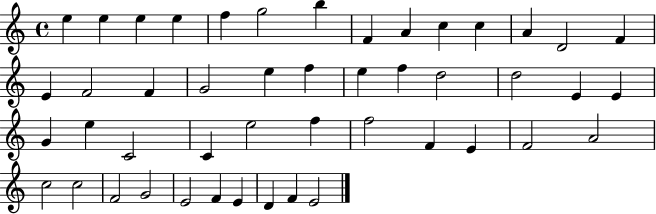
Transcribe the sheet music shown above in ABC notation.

X:1
T:
M:C
L:1/8
K:C
e2 e2 e2 e2 | f2 g4 b2 | F2 A2 c2 c2 | A2 D4 F2 |
E2 F4 F2 | G4 e2 f2 | e2 f2 d4 | d4 E2 E2 |
G2 e2 C4 | C2 e4 f2 | f4 F2 E2 | F4 A4 |
c4 c4 | F4 G4 | E4 F2 E2 | D2 F2 E4 |]